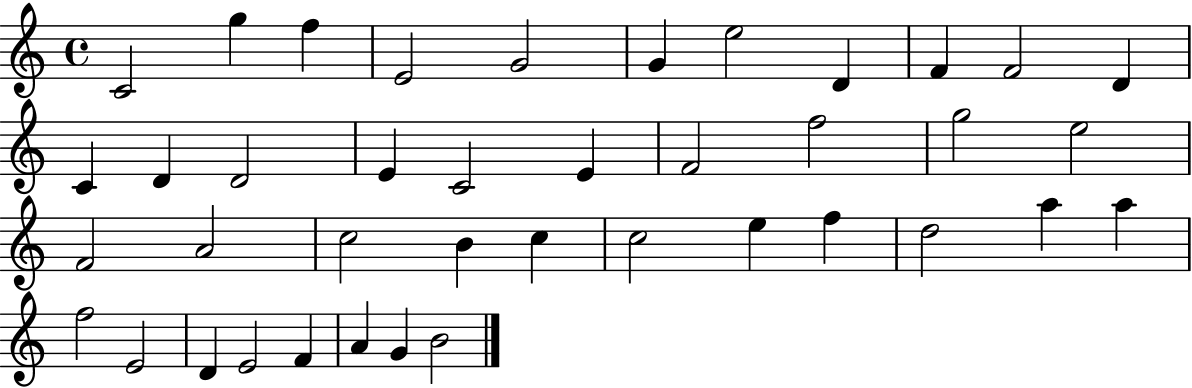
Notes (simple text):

C4/h G5/q F5/q E4/h G4/h G4/q E5/h D4/q F4/q F4/h D4/q C4/q D4/q D4/h E4/q C4/h E4/q F4/h F5/h G5/h E5/h F4/h A4/h C5/h B4/q C5/q C5/h E5/q F5/q D5/h A5/q A5/q F5/h E4/h D4/q E4/h F4/q A4/q G4/q B4/h